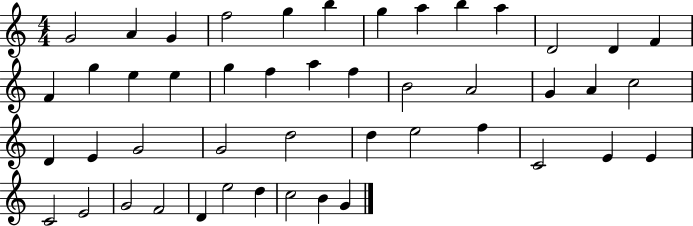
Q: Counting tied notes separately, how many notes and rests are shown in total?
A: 47